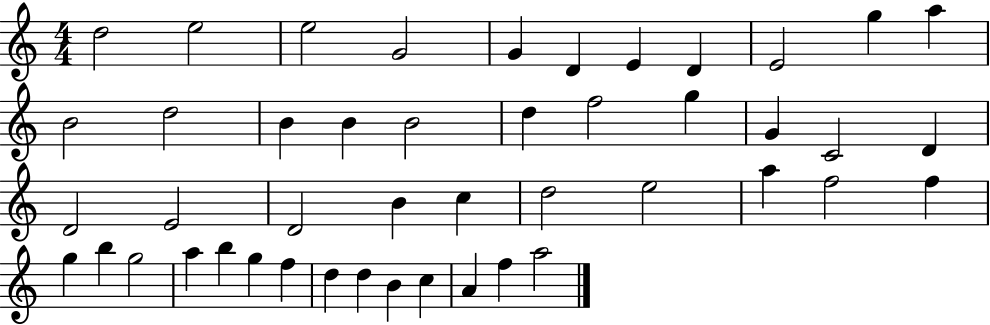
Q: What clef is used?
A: treble